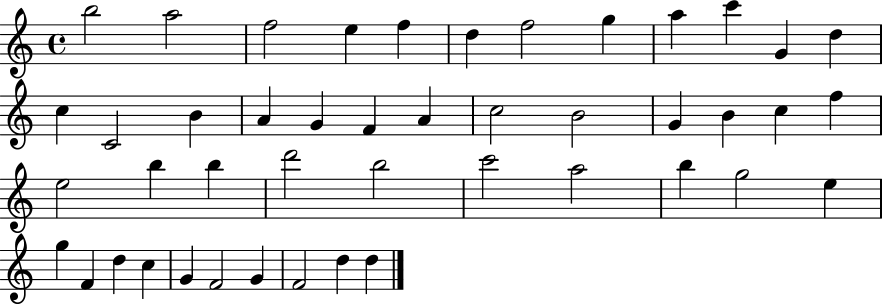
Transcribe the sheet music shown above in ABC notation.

X:1
T:
M:C
L:1/8
K:C
b4 a4 | f4 e2 f2 | d2 f4 g2 | a2 c'2 G2 d2 |
c2 C4 B2 | A2 G2 F2 A2 | c4 B4 | G2 B2 c2 f2 |
e4 b2 b2 | d'4 b4 | c'4 a4 | b2 g4 e2 |
g2 F2 d2 c2 | G2 F4 G2 | F4 d2 d2 |]